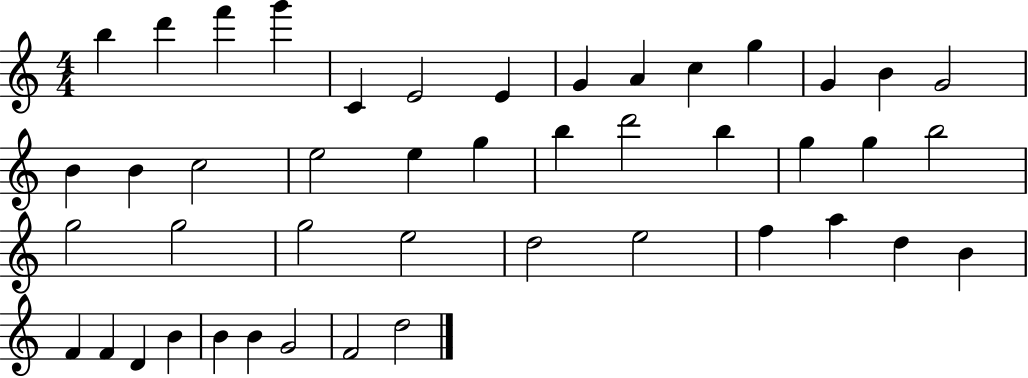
X:1
T:
M:4/4
L:1/8
K:C
b2 d'2 f'2 g'2 | C2 E4 E2 | G2 A2 c2 g2 | G2 B2 G4 |
B2 B2 c4 | e4 e2 g2 | b2 d'4 b2 | g2 g2 b4 |
g4 g4 | g4 e4 | d4 e4 | f2 a2 d2 B2 |
F2 F2 D2 B2 | B2 B2 G4 | F4 d4 |]